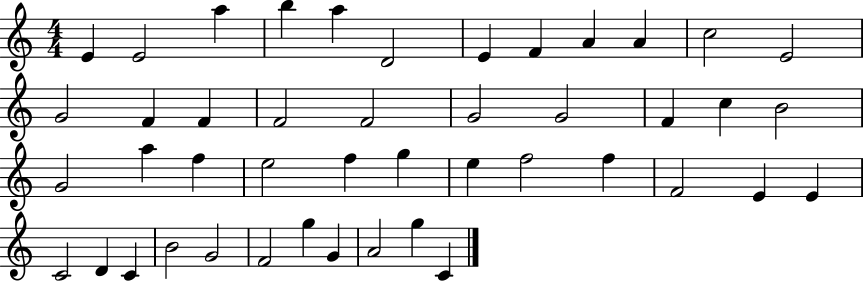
E4/q E4/h A5/q B5/q A5/q D4/h E4/q F4/q A4/q A4/q C5/h E4/h G4/h F4/q F4/q F4/h F4/h G4/h G4/h F4/q C5/q B4/h G4/h A5/q F5/q E5/h F5/q G5/q E5/q F5/h F5/q F4/h E4/q E4/q C4/h D4/q C4/q B4/h G4/h F4/h G5/q G4/q A4/h G5/q C4/q